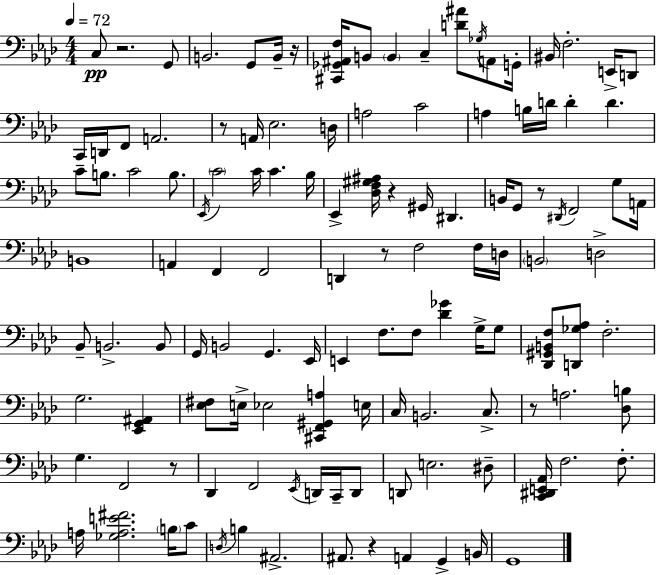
X:1
T:
M:4/4
L:1/8
Q:1/4=72
K:Ab clef=bass
!pp!C, z6 G,, | =B,,6 G,, !tenuto!=B,,/2 z/2 | [^C,,_G,,^A,,F,]/2 =B,, =B,,2 !tenuto!=C,2 [=D^A] {/_G,/2} =A,, .=G,,/2 | ^B,,/2 .F,6 !accent!=E,,/2 =D,, |
C,,/2 =D,,/2 F,, =A,,6 | z =A,,/2 E,6 =D,/2 | =A,4 C4 | =A,2 =B,/2 =D/2 .=D2 =D3 |
!tenuto!C =B,3/2 C4 =B,3/2 | {/E,,/2} C4 C/2 C3 B,/2 | !accent!E,,2 [D,F,^G,^A,]/2 z2 ^G,,/2 ^D,,3 | =B,,/2 G,, z {/^D,,/2} F,,4 G, =A,,/2 |
=B,,8 | =A,,2 F,,2 F,,4 | =D,,2 z F,4 F,/2 =D,/2 | =B,,4 !accent!=D,4 |
!tenuto!B,, !accent!=B,,6 =B,, | G,,/2 =B,,4 G,,3 E,,/2 | =E,,2 F,3/2 F, [D_G]2 !accent!=G,/2 =G, | [D,,^G,,=B,,F,] [=D,,_G,A,] .F,6 |
G,6 [E,,G,,^A,,]2 | [E,^F,] !accent!=E,/2 _E,4 [^C,,=F,,^G,,=A,]2 =E,/2 | C,/2 =B,,6 !accent!C,3/2 | z =A,6 [D,=B,] |
G,3 F,,4 z | D,,2 F,,4 {/E,,/2} =D,,/2 !tenuto!C,,/2 =D,, | =D,, =E,6 !tenuto!^D, | [C,,^D,,=E,,A,,]/2 F,6 .F,3/2 |
=A,/2 [_G,=A,=E^F]6 =B,/2 C | {/=D,/2} =B,2 !accent!^A,,6 | ^A,,3/2 z2 =A,,2 !accent!G,,2 =B,,/2 | G,,8 |]